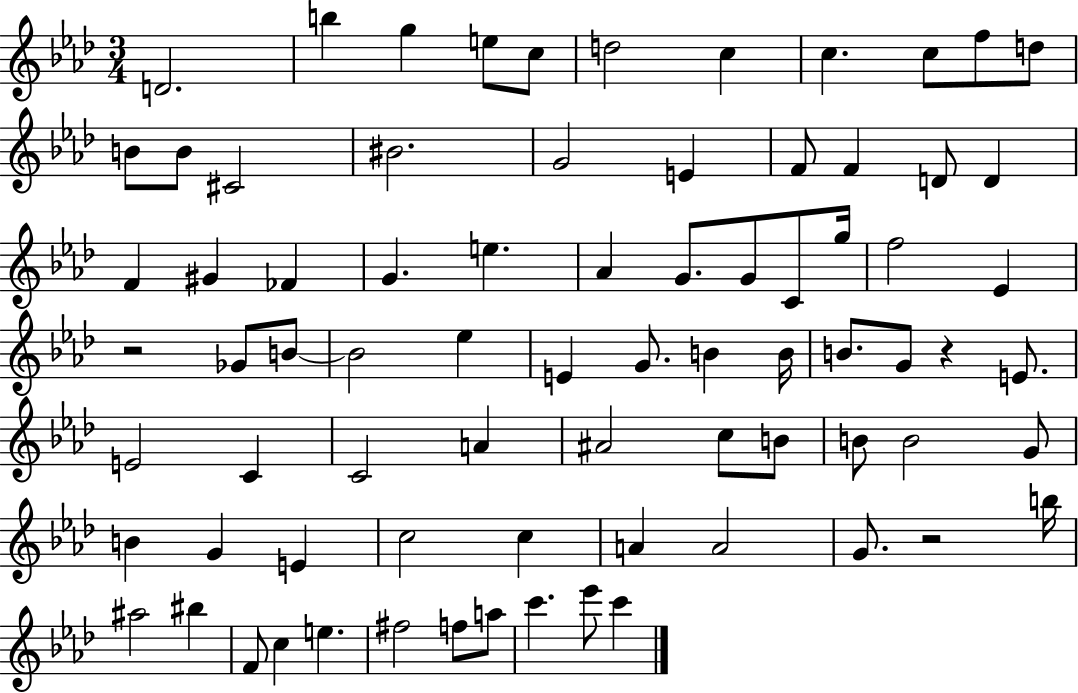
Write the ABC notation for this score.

X:1
T:
M:3/4
L:1/8
K:Ab
=D6 | =b2 g2 =e c | =d4 c2 | c3 c f =d |
=B =B ^C4 | ^B6 | G4 =E2 | F F2 =D =D2 |
F2 ^G2 _F2 | G3 =e3 | A2 G3/2 G C g/2 | f4 E2 |
z4 _G =B- | =B4 e2 | =E2 G3/2 =B2 =B/2 | =B3/2 G z2 =E3/2 |
=E4 C2 | C4 =A2 | ^A4 c =B | =B =B4 G |
=B2 G2 =E2 | c4 c2 | =A2 =A4 | G3/2 z4 =b/2 |
^a4 ^b2 | F c2 =e3 | ^f4 =f =a | c'3 e' c'2 |]